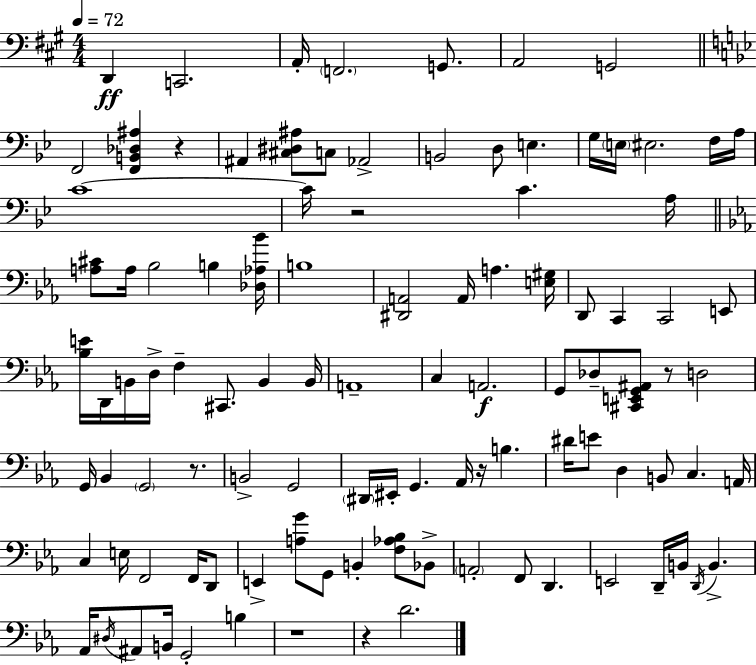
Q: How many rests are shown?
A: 7